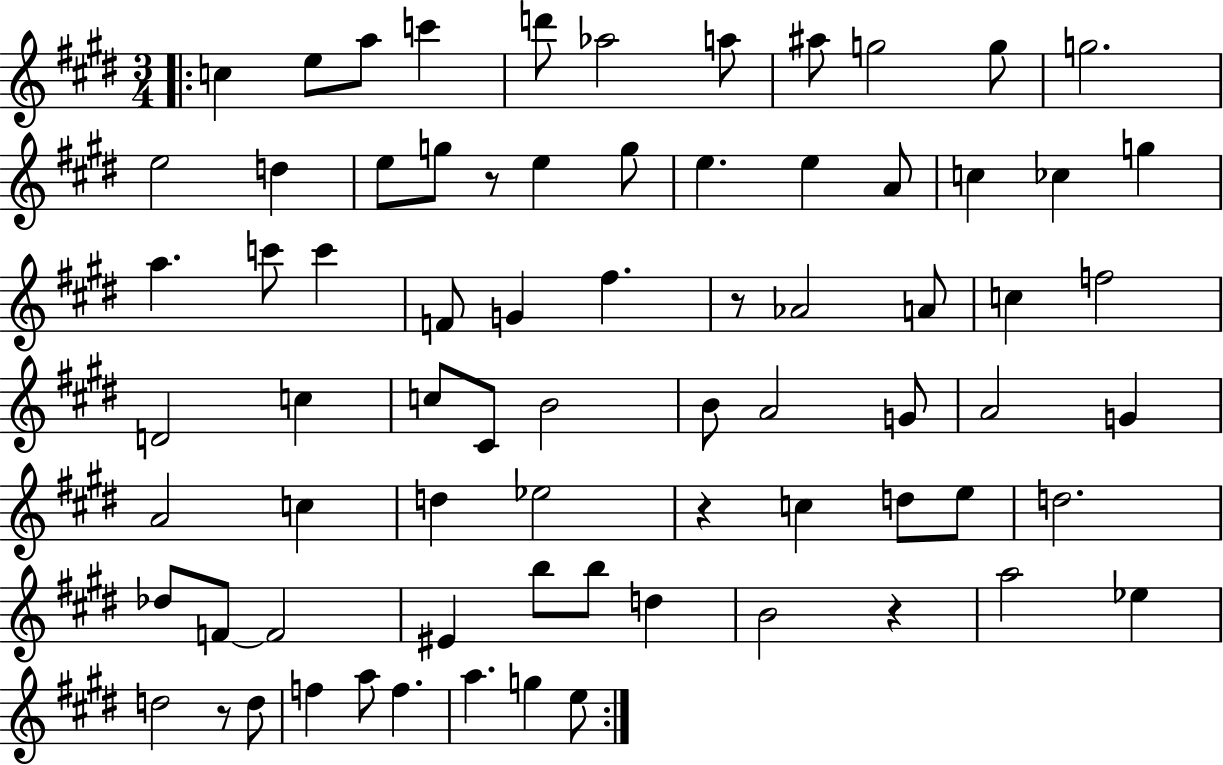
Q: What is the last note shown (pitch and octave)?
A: E5